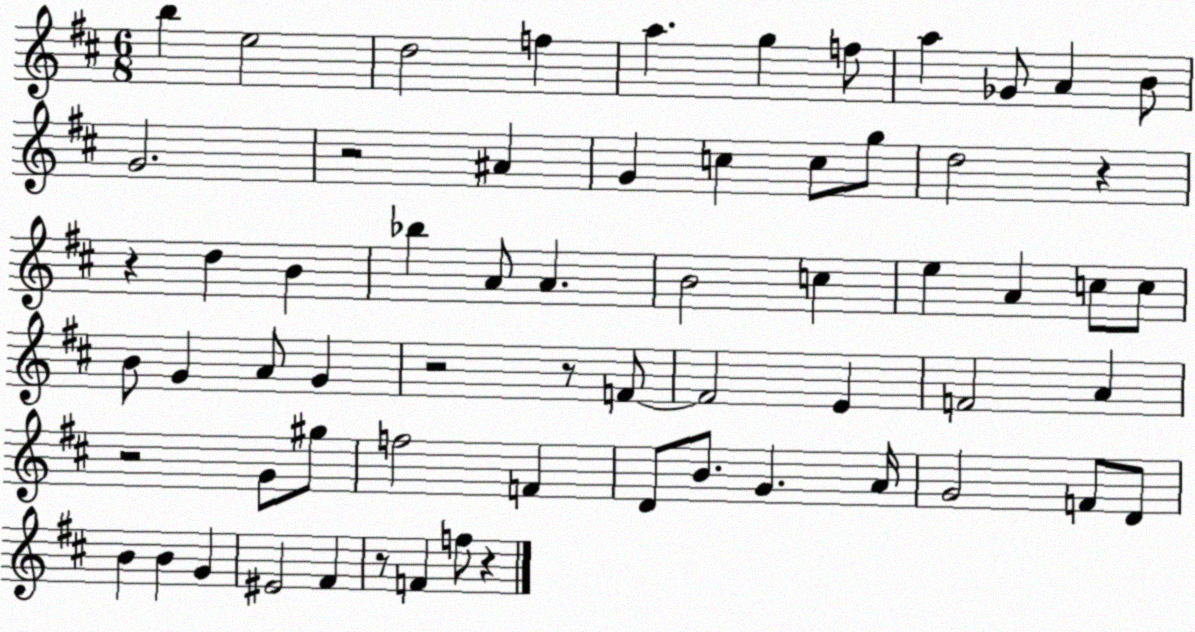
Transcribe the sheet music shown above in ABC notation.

X:1
T:
M:6/8
L:1/8
K:D
b2 e4 | d4 =f2 | a3 g2 =f | a2 _G A2 B |
G6 | z4 ^A2 | G2 =c2 =c g | d4 z2 |
z2 d2 B2 | _b2 A A3 | B4 =c2 | e2 A2 =c =c |
B G2 A G2 | z4 z =F- | =F4 E2 | =F4 A2 |
z4 G ^g | =f4 =F2 | D B3/2 G3 A/2 | G4 =F D |
B2 B2 G2 | ^E4 F2 | z =F2 =f z2 |]